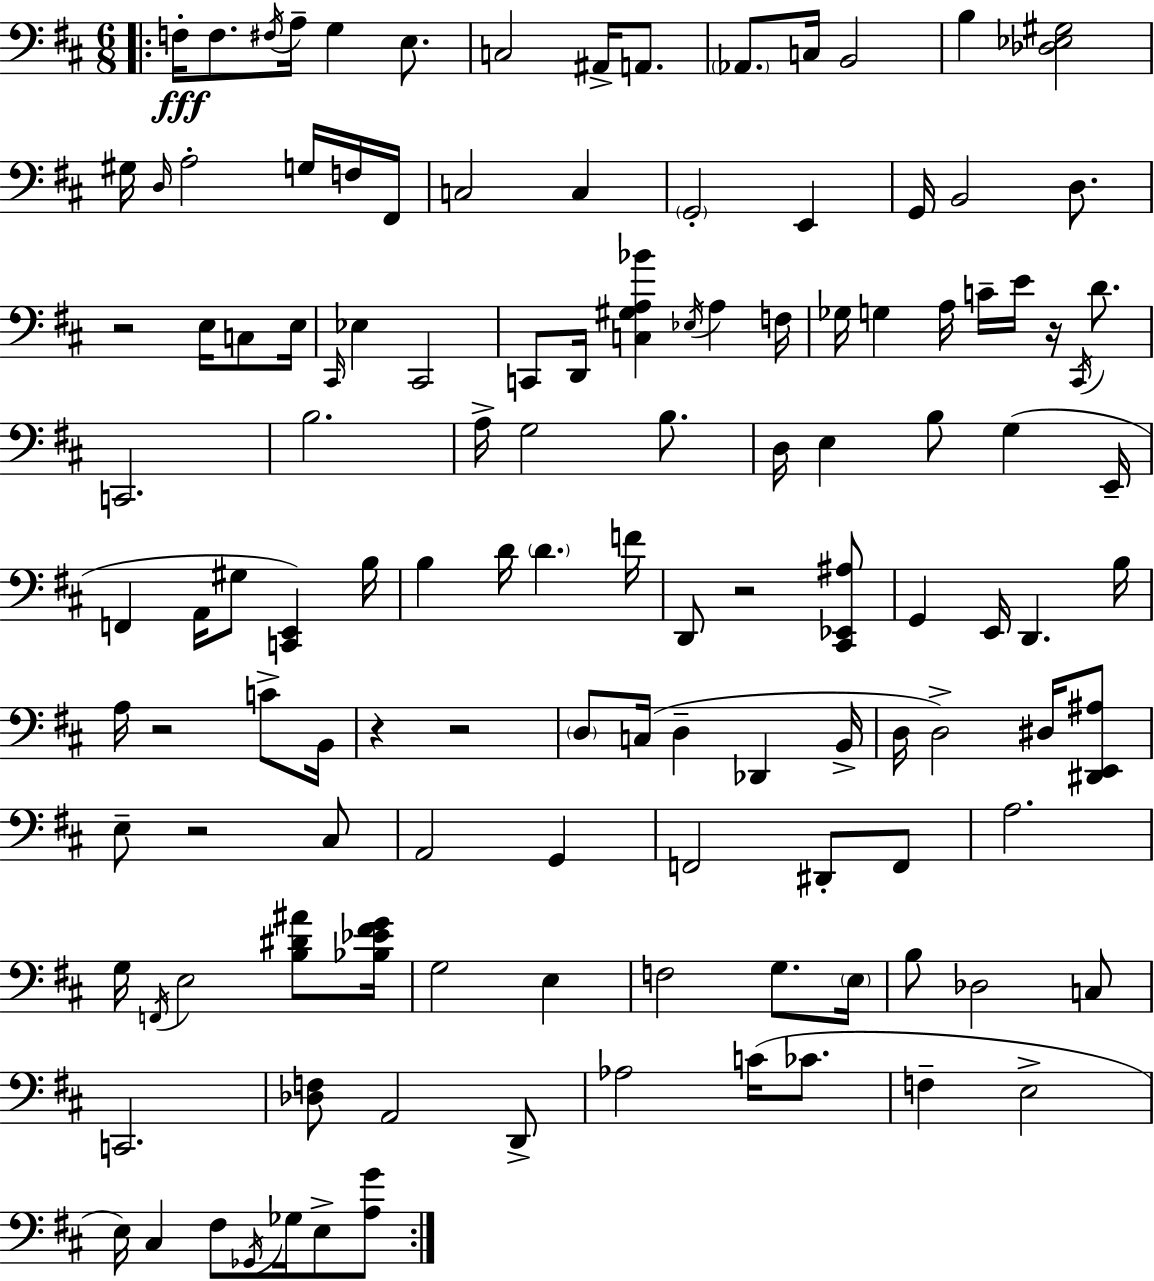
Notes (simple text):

F3/s F3/e. {F#3/s} A3/s G3/q E3/e. C3/h A#2/s A2/e. Ab2/e. C3/s B2/h B3/q [Db3,Eb3,G#3]/h G#3/s {D3/s} A3/h G3/s F3/s F#2/s C3/h C3/q G2/h E2/q G2/s B2/h D3/e. R/h E3/s C3/e E3/s {C#2/s} Eb3/q C#2/h C2/e D2/s [C3,G#3,A3,Bb4]/q {Eb3/s} A3/q F3/s Gb3/s G3/q A3/s C4/s E4/s R/s {C#2/s} D4/e. C2/h. B3/h. A3/s G3/h B3/e. D3/s E3/q B3/e G3/q E2/s F2/q A2/s G#3/e [C2,E2]/q B3/s B3/q D4/s D4/q. F4/s D2/e R/h [C#2,Eb2,A#3]/e G2/q E2/s D2/q. B3/s A3/s R/h C4/e B2/s R/q R/h D3/e C3/s D3/q Db2/q B2/s D3/s D3/h D#3/s [D#2,E2,A#3]/e E3/e R/h C#3/e A2/h G2/q F2/h D#2/e F2/e A3/h. G3/s {F2/s} E3/h [B3,D#4,A#4]/e [Bb3,Eb4,F#4,G4]/s G3/h E3/q F3/h G3/e. E3/s B3/e Db3/h C3/e C2/h. [Db3,F3]/e A2/h D2/e Ab3/h C4/s Cb4/e. F3/q E3/h E3/s C#3/q F#3/e {Gb2/s} Gb3/s E3/e [A3,G4]/e